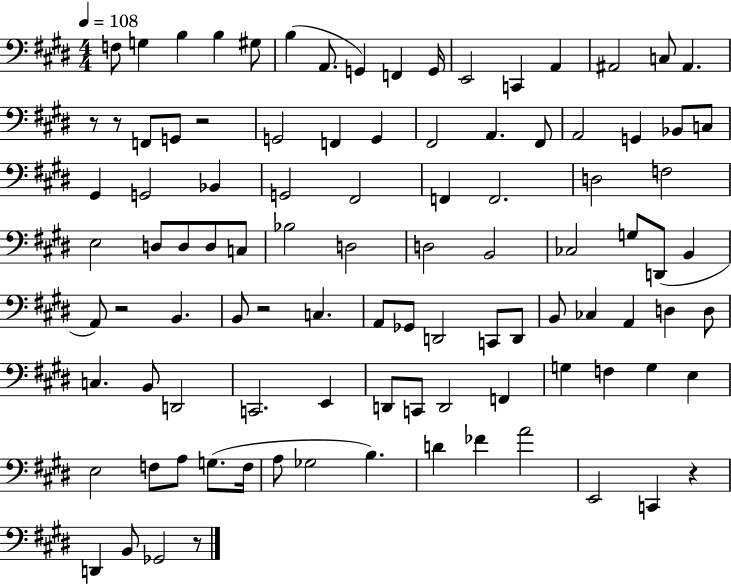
F3/e G3/q B3/q B3/q G#3/e B3/q A2/e. G2/q F2/q G2/s E2/h C2/q A2/q A#2/h C3/e A#2/q. R/e R/e F2/e G2/e R/h G2/h F2/q G2/q F#2/h A2/q. F#2/e A2/h G2/q Bb2/e C3/e G#2/q G2/h Bb2/q G2/h F#2/h F2/q F2/h. D3/h F3/h E3/h D3/e D3/e D3/e C3/e Bb3/h D3/h D3/h B2/h Cb3/h G3/e D2/e B2/q A2/e R/h B2/q. B2/e R/h C3/q. A2/e Gb2/e D2/h C2/e D2/e B2/e Cb3/q A2/q D3/q D3/e C3/q. B2/e D2/h C2/h. E2/q D2/e C2/e D2/h F2/q G3/q F3/q G3/q E3/q E3/h F3/e A3/e G3/e. F3/s A3/e Gb3/h B3/q. D4/q Fb4/q A4/h E2/h C2/q R/q D2/q B2/e Gb2/h R/e